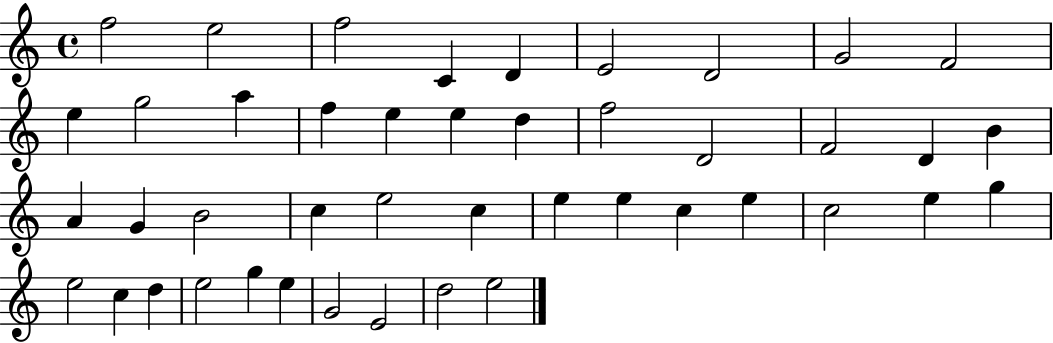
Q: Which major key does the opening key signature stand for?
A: C major